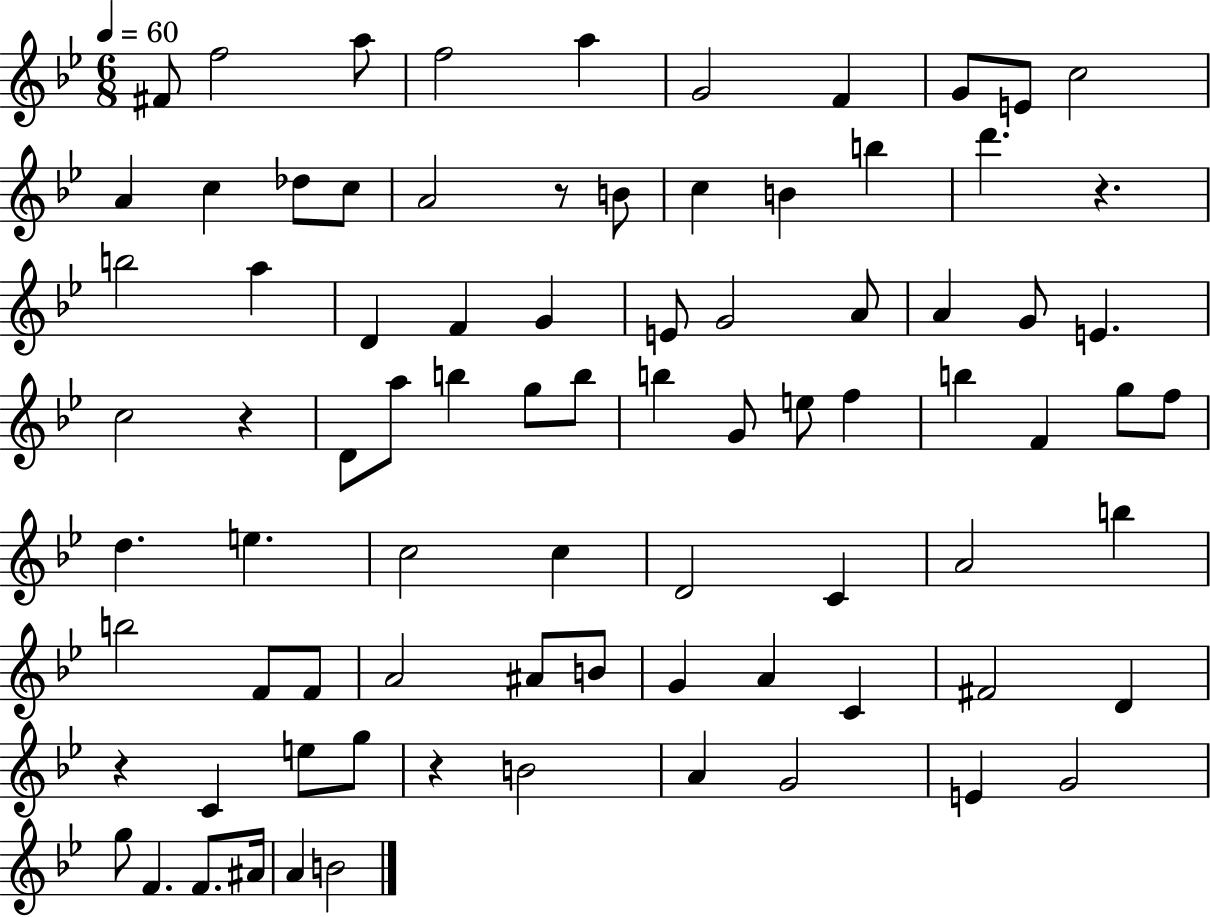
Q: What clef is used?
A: treble